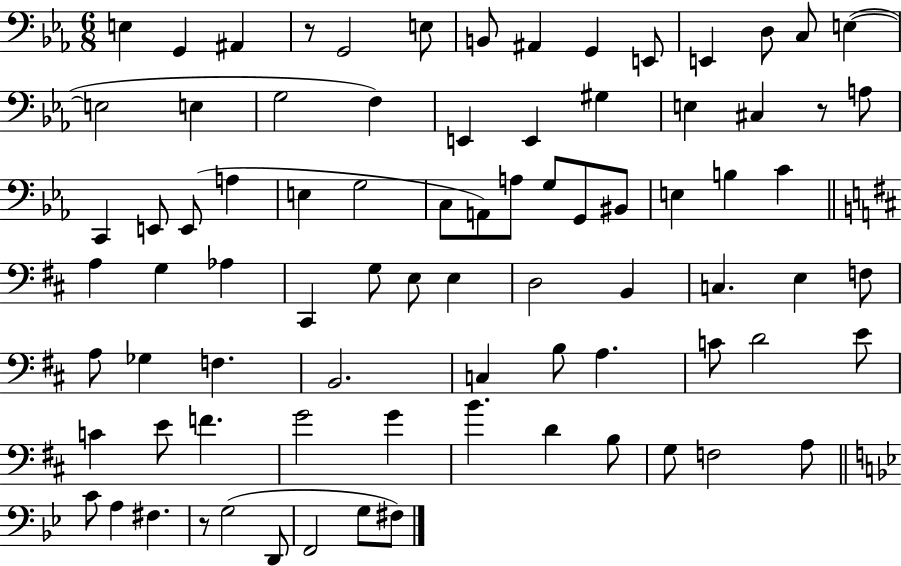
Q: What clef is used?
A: bass